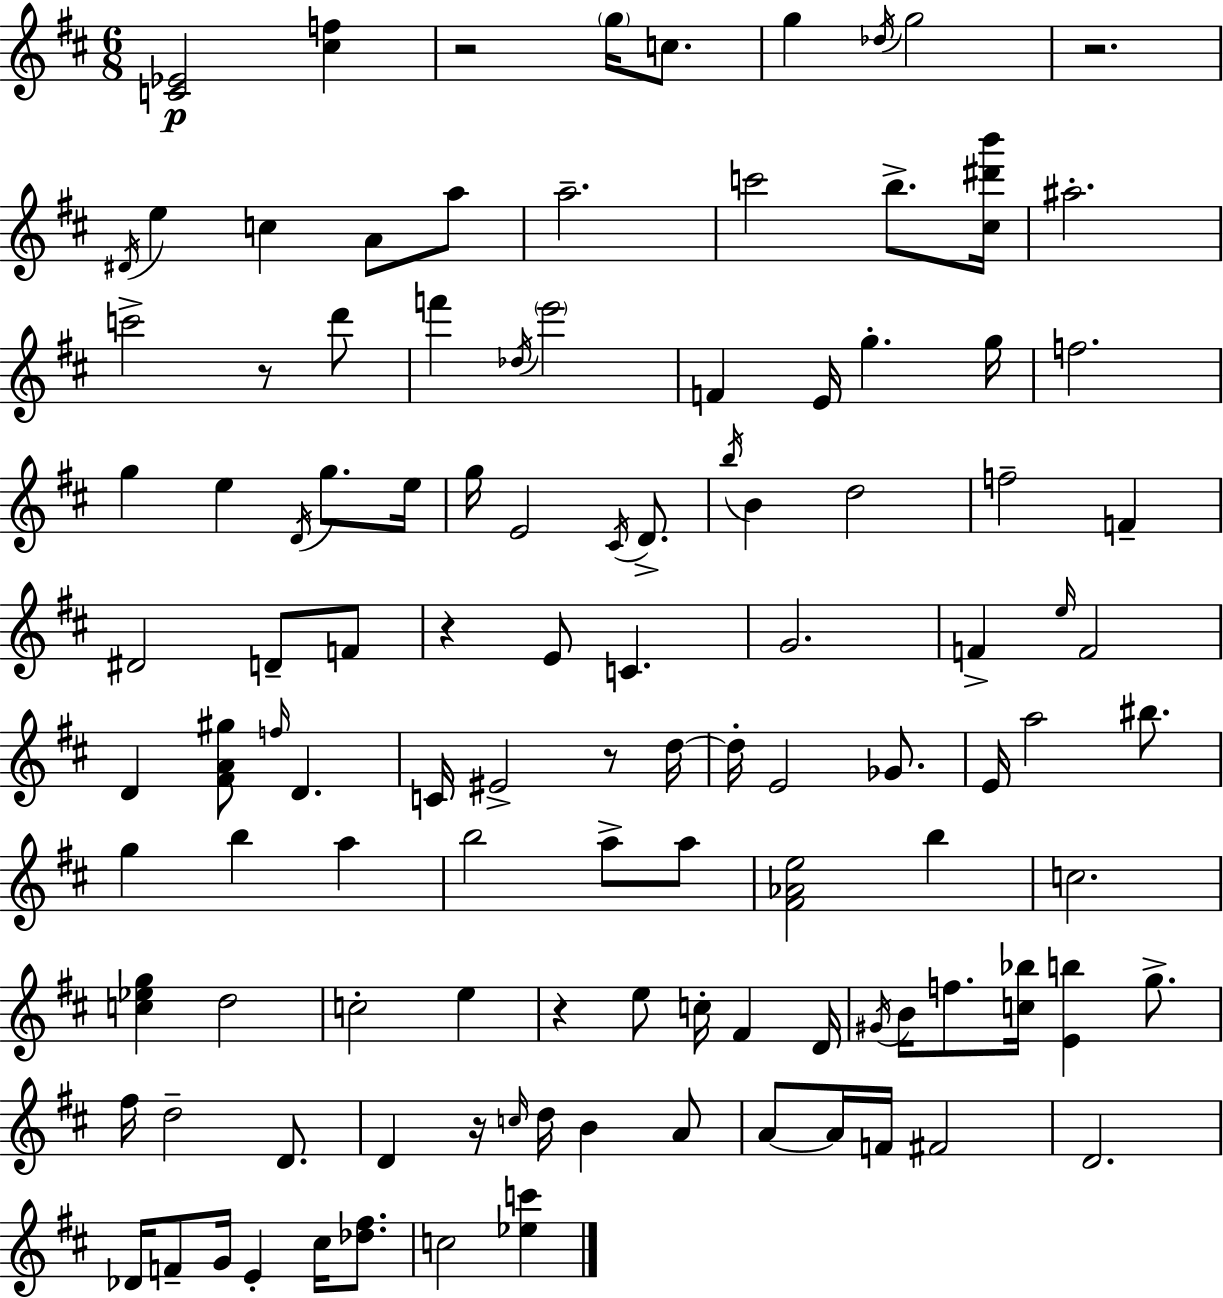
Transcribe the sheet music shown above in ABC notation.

X:1
T:
M:6/8
L:1/8
K:D
!p![=C_E]4 [^c=f]2 | z4 g/2 =c3/2 | g2 {/_d/2} g4 | z6 |
{/^D/2} e2 =c2 A a | !tenuto!a6 | =c'4 !accent!b3/2 [^c^d'b']/2 | .^a6 |
!accent!=c'4 z d' | =f'2 {/_d/2} e'4 | =F2 E/2 .g3 g/2 | =f6 |
g2 e2 {/D/2} g3/2 e/2 | g/2 E4 {/C/2} !accent!D3/2 | {/b/2} B2 d4 | !tenuto!=f4 !tenuto!=F2 |
^D4 !tenuto!=D =F | z2 E =C3 | G6 | !accent!=F2 {e/2} =F4 |
D2 [FA^g] {=f/2} D3 | =C/2 !accent!^E4 z d/2- | .d/2 E4 _G3/2 | E/2 a4 ^b3/2 |
g2 b2 a2 | b4 !accent!a a | [F_Ae]4 b2 | =c6 |
[=c_eg]2 d4 | .=c4 e2 | z2 e .=c/2 F2 D/2 | {/^G/2} B/2 =f3/2 [=c_b]/2 [E=b]2 !accent!=g3/2 |
f/2 !tenuto!d4 D3/2 | D2 z/2 {=c/2} d/2 B2 A | A- A/2 =F/2 ^F4 | D6 |
_D/2 !tenuto!=F G/2 .E2 c/2 [_d^f]3/2 | =c4 [_e=c']2 |]